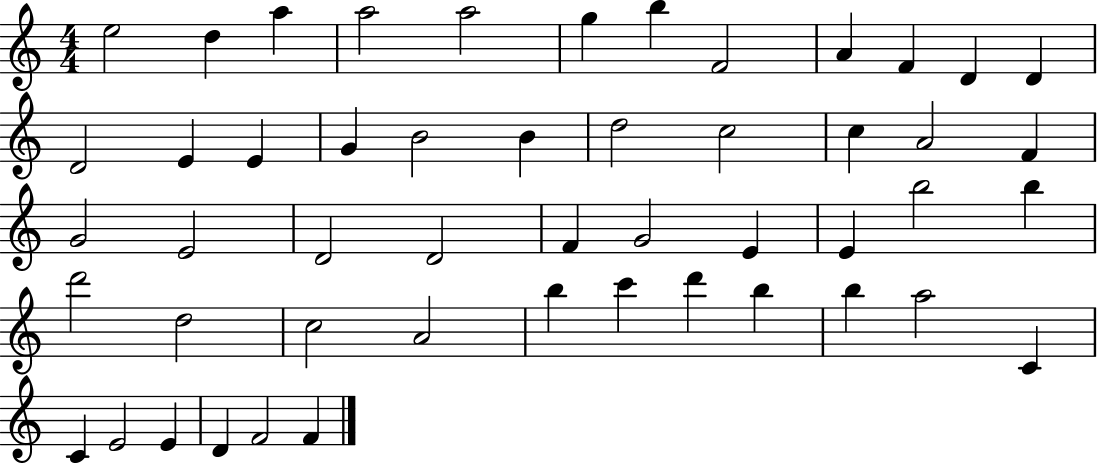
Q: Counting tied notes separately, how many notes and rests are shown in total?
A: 50